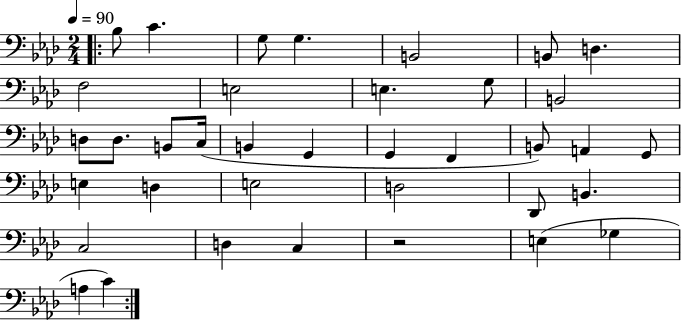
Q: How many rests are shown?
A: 1